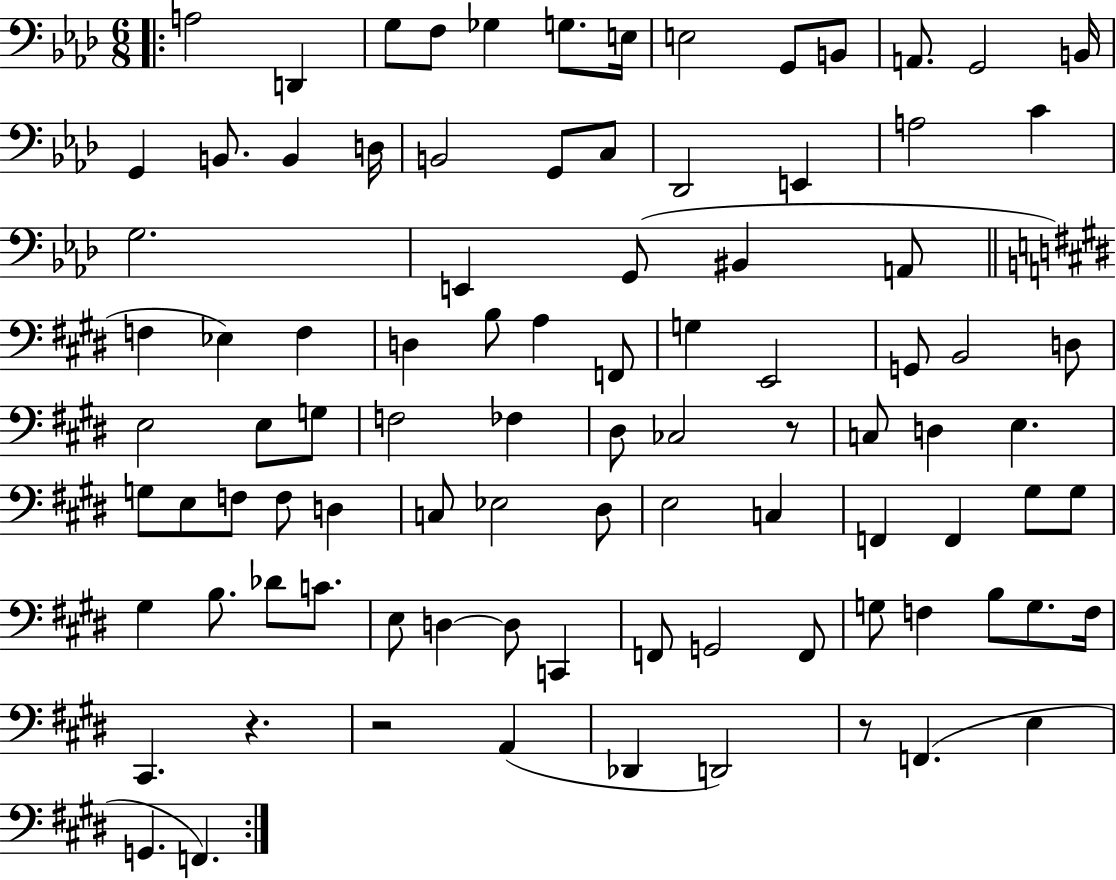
X:1
T:
M:6/8
L:1/8
K:Ab clef=bass
|: =A,4 =D,,2 | G, F, _G,2 =G,3/2 =E,/2 | =E,4 G,, =B,, | =A,,3/2 G,,4 =B,,/2 |
G,,2 =B,,3/2 =B,,2 =D,/2 | =B,,4 G,, C, | D,,4 =E,,2 | =A,4 C2 |
G,6 | =E,,2 (G,, ^B,,2 =A,, ||
K:E clef=bass
=F,2 _E,2) =F,2 | =D,2 B, A,2 =F,, | =G,2 E,,4 | =G,, B,,4 =D, |
E,4 E, =G, | =F,4 _F,2 | D, _C,4 z | =C, =D,2 E,3 |
=G, E, =F, =F, =D,2 | =C, _E,4 D, | E,4 =C,2 | =F,,2 =F,,2 G, G, |
G,2 B,3/2 _D =C3/2 | E, =D,2- =D, =C,,2 | =F,, =G,,4 =F,, | =G, =F,2 B, =G,3/2 =F,/2 |
C,,3 z3 | z4 (A,,2 | _D,,2 =D,,4) | z (=F,,3 E,2 |
=G,,3 =F,,3) :|